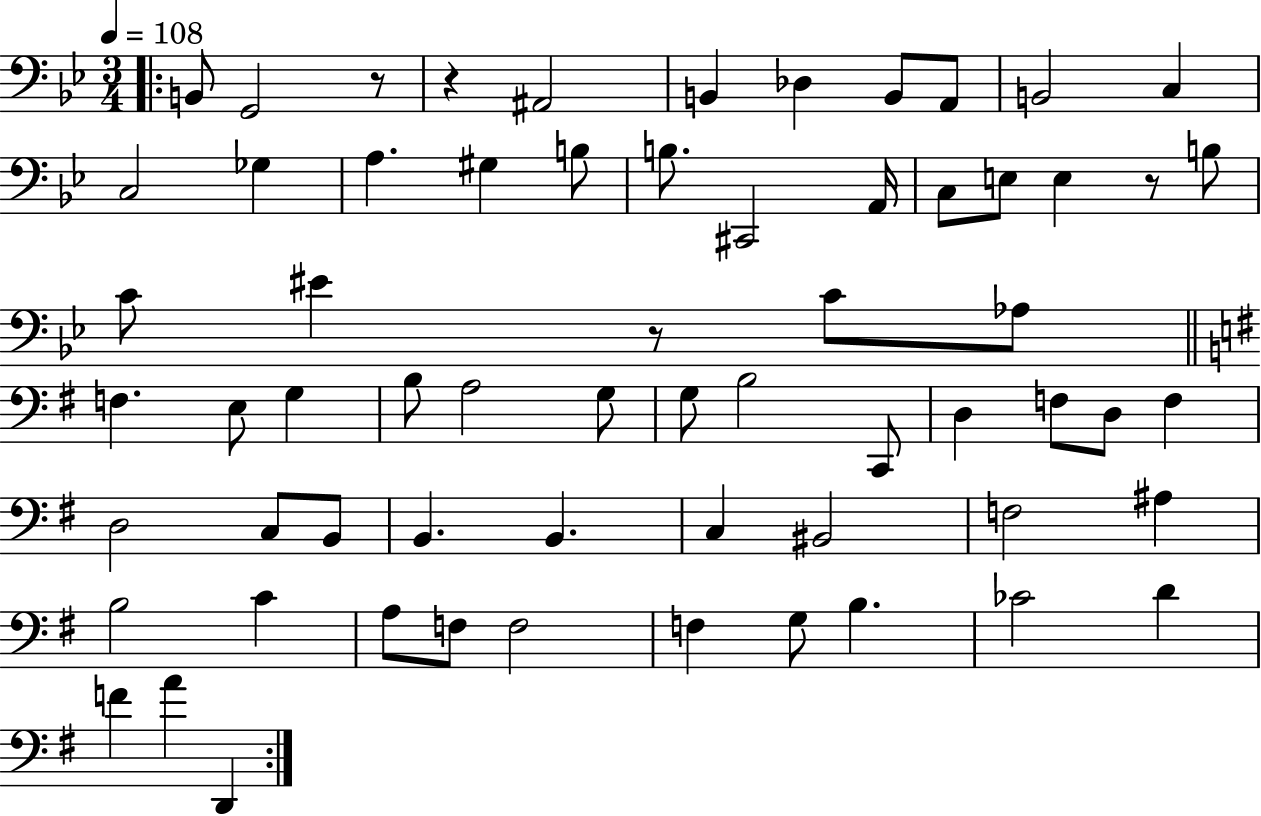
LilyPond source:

{
  \clef bass
  \numericTimeSignature
  \time 3/4
  \key bes \major
  \tempo 4 = 108
  \repeat volta 2 { \bar ".|:" b,8 g,2 r8 | r4 ais,2 | b,4 des4 b,8 a,8 | b,2 c4 | \break c2 ges4 | a4. gis4 b8 | b8. cis,2 a,16 | c8 e8 e4 r8 b8 | \break c'8 eis'4 r8 c'8 aes8 | \bar "||" \break \key g \major f4. e8 g4 | b8 a2 g8 | g8 b2 c,8 | d4 f8 d8 f4 | \break d2 c8 b,8 | b,4. b,4. | c4 bis,2 | f2 ais4 | \break b2 c'4 | a8 f8 f2 | f4 g8 b4. | ces'2 d'4 | \break f'4 a'4 d,4 | }
}